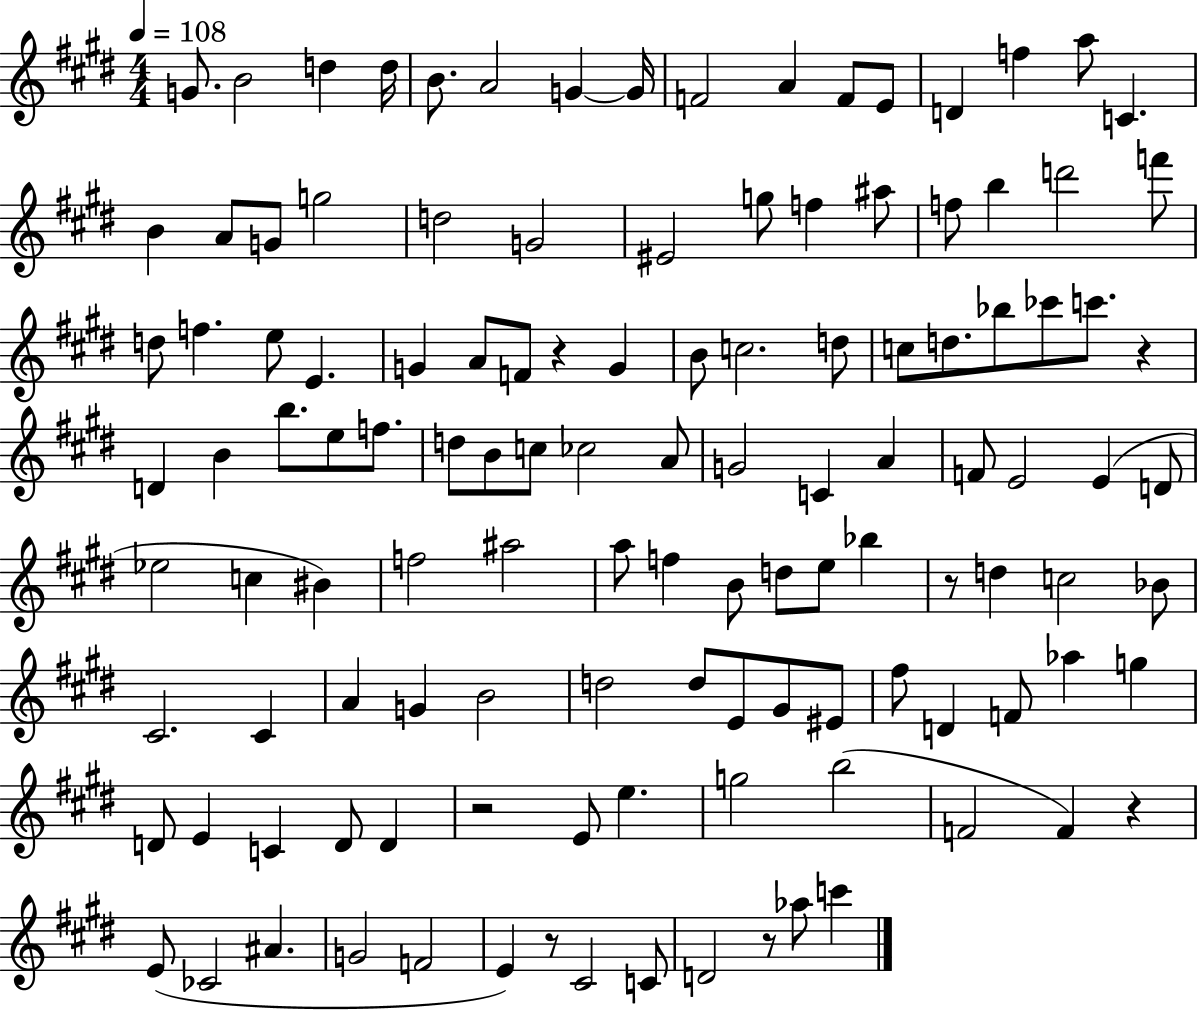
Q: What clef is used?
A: treble